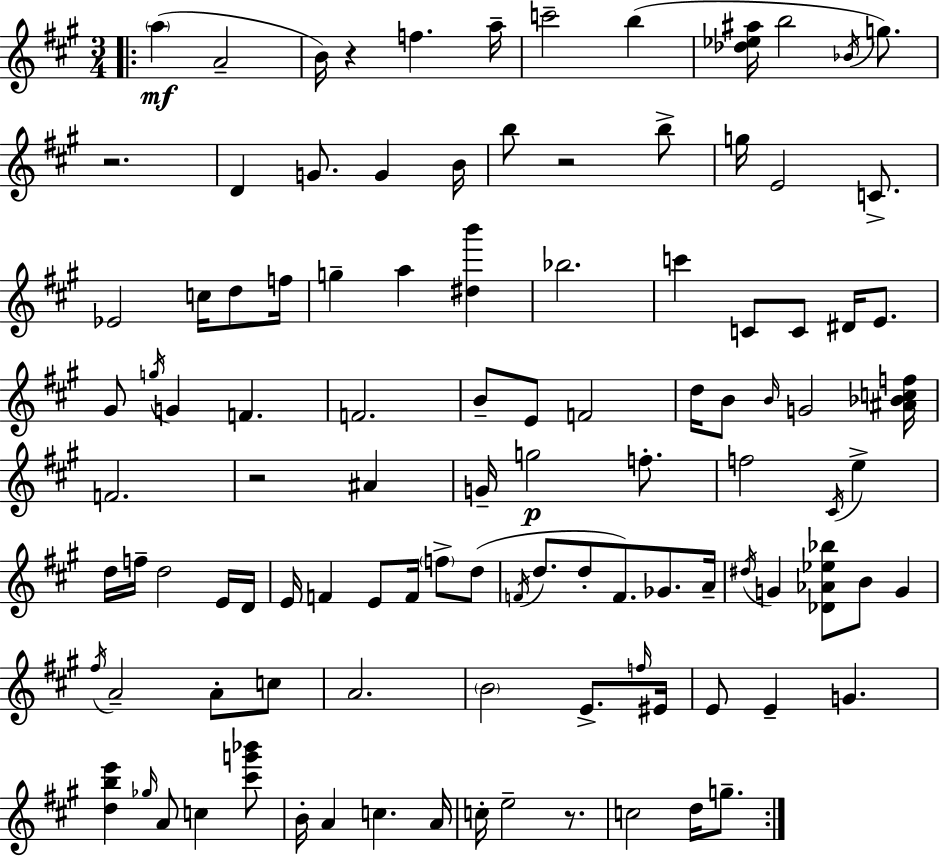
A5/q A4/h B4/s R/q F5/q. A5/s C6/h B5/q [Db5,Eb5,A#5]/s B5/h {Bb4/s} G5/e. R/h. D4/q G4/e. G4/q B4/s B5/e R/h B5/e G5/s E4/h C4/e. Eb4/h C5/s D5/e F5/s G5/q A5/q [D#5,B6]/q Bb5/h. C6/q C4/e C4/e D#4/s E4/e. G#4/e {G5/s} G4/q F4/q. F4/h. B4/e E4/e F4/h D5/s B4/e {B4/s} G4/h [A#4,Bb4,C5,F5]/s F4/h. R/h A#4/q G4/s G5/h F5/e. F5/h {C#4/s} E5/q D5/s F5/s D5/h E4/s D4/s E4/s F4/q E4/e F4/s F5/e D5/e {F4/s} D5/e. D5/e F4/e. Gb4/e. A4/s {D#5/s} G4/q [Db4,Ab4,Eb5,Bb5]/e B4/e G4/q {F#5/s} A4/h A4/e C5/e A4/h. B4/h E4/e. {F5/s} E#4/s E4/e E4/q G4/q. [D5,B5,E6]/q {Gb5/s} A4/e C5/q [C#6,G6,Bb6]/e B4/s A4/q C5/q. A4/s C5/s E5/h R/e. C5/h D5/s G5/e.